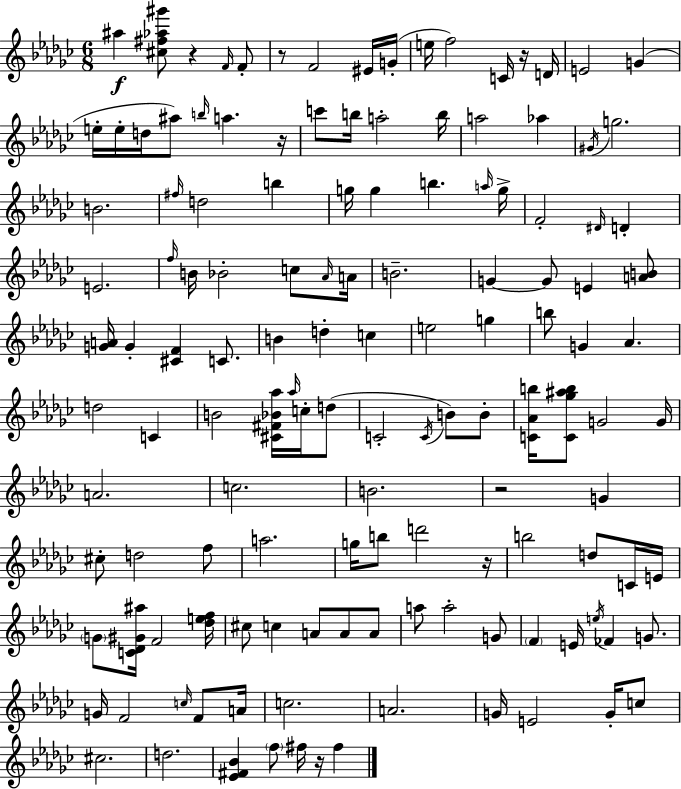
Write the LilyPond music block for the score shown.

{
  \clef treble
  \numericTimeSignature
  \time 6/8
  \key ees \minor
  ais''4\f <cis'' fis'' aes'' gis'''>8 r4 \grace { f'16 } f'8-. | r8 f'2 eis'16 g'16-.( | e''16 f''2) c'16 r16 d'16 | e'2 g'4( | \break e''16-. e''16-. d''16 ais''8) \grace { b''16 } a''4. r16 | c'''8 b''16 a''2-. b''16 | a''2 aes''4 | \acciaccatura { gis'16 } g''2. | \break b'2. | \grace { fis''16 } d''2 b''4 | g''16 g''4 b''4. \grace { a''16 } g''16-> | f'2-. \grace { dis'16 } d'4-. | \break e'2. | \grace { f''16 } b'16 bes'2-. c''8 \grace { aes'16 } a'16 | b'2.-- | g'4~ g'8 e'4 <a' b'>8 | \break <g' a'>16 g'4-. <cis' f'>4 c'8. | b'4 d''4-. c''4 | e''2 g''4 | b''8 g'4 aes'4. | \break d''2 c'4 | b'2 <cis' fis' bes' aes''>16 \grace { aes''16 } c''16-. d''8( | c'2-. \acciaccatura { c'16 }) b'8 b'8-. | <c' aes' b''>16 <c' ges'' ais'' b''>8 g'2 g'16 | \break a'2. | c''2. | b'2. | r2 g'4 | \break cis''8-. d''2 f''8 | a''2. | g''16 b''8 d'''2 r16 | b''2 d''8 c'16 e'16 | \break \parenthesize g'8 <c' des' gis' ais''>16 f'2 <des'' e'' f''>16 | cis''8 c''4 a'8 a'8 a'8 | a''8 a''2-. g'8 | \parenthesize f'4 e'16 \acciaccatura { e''16 } fes'4 g'8. | \break g'16 f'2 \grace { c''16 } f'8 a'16 | c''2. | a'2. | g'16 e'2 g'16-. c''8 | \break cis''2. | d''2. | <ees' fis' bes'>4 \parenthesize f''8 fis''16 r16 fis''4 | \bar "|."
}